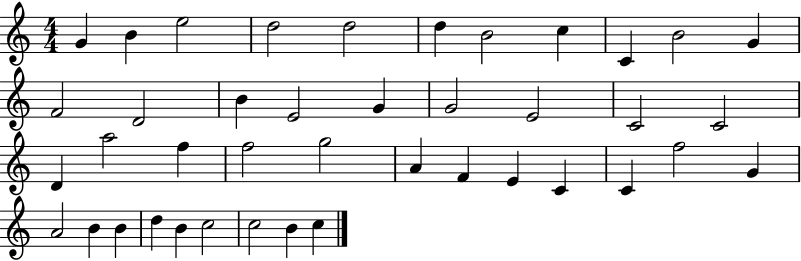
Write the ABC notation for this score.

X:1
T:
M:4/4
L:1/8
K:C
G2 B2 e4 | d4 d4 | d2 B4 c2 | C2 B4 G2 |
F4 D4 | B2 E4 G2 | G4 E4 | C4 C4 |
D2 a4 f2 | f4 g4 | A2 F2 E2 C2 | C2 f4 G2 |
A4 B2 B2 | d2 B2 c4 | c4 B2 c2 |]